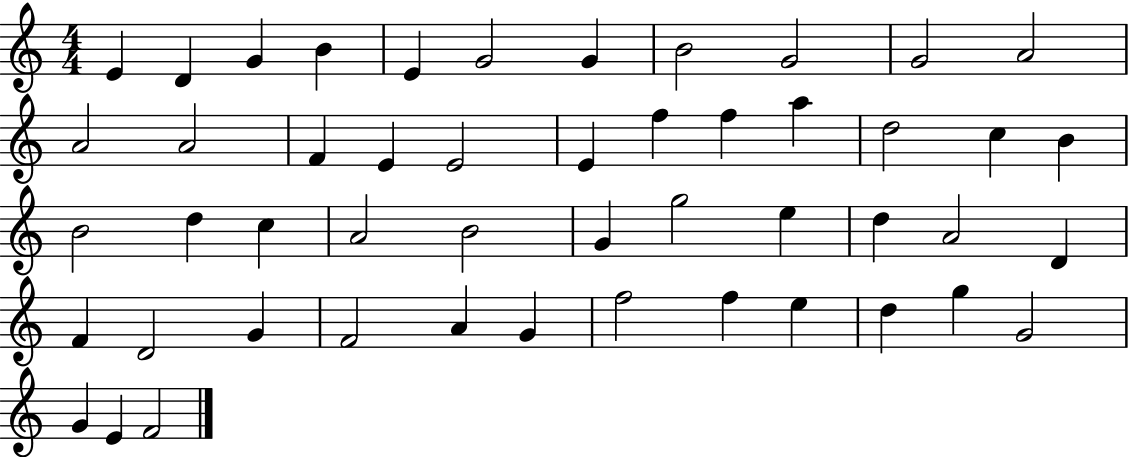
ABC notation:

X:1
T:
M:4/4
L:1/8
K:C
E2 D2 G2 B2 | E2 G4 G2 | B4 G4 | G4 A4 |
A4 A4 | F2 E2 E4 | E2 f2 f2 a2 | d4 c2 B2 |
B4 d2 c2 | A4 B4 | G2 g4 e2 | d2 A4 D2 |
F2 D4 G2 | F4 A2 G2 | f4 f2 e2 | d2 g2 G4 |
G2 E2 F4 |]